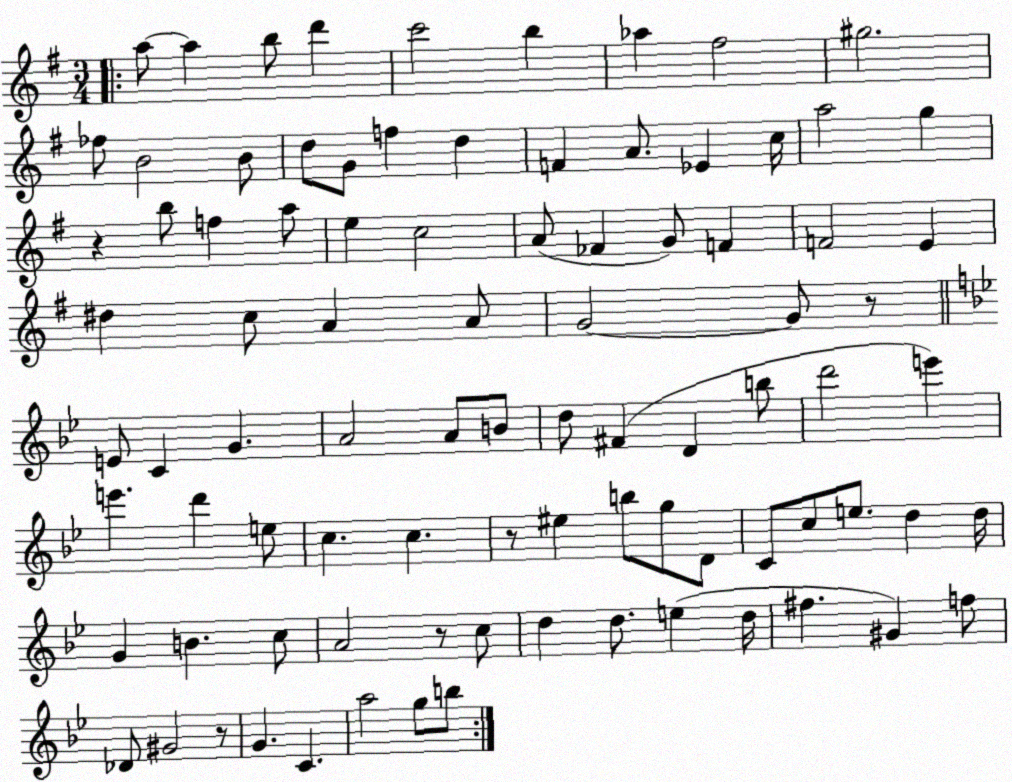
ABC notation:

X:1
T:
M:3/4
L:1/8
K:G
|: a- a2 b d'2 | c'4 b2 | _a2 f4 | ^g6 |
_f B4 B | d G =f2 d2 | =F2 A3/2 _E2 c/2 | a4 g2 |
z2 b =f2 a | e2 c4 | (A _F2 G) =F2 | =F4 E2 |
^d2 c A2 A | G4- G z ||
K:Bb
=E C2 G3 | A4 A =B | d (^F2 D2 =b | d'4 =e'2) |
=e'3 d'2 =e | c3 c3 | z ^e2 =b g D | C c =e3/2 d2 d/2 |
G2 =B3 c | A4 z c | d2 d3/2 (=e2 d/2 | ^f3 ^G2) =f |
_D ^G4 z | G3 C3 | a4 g =b :|